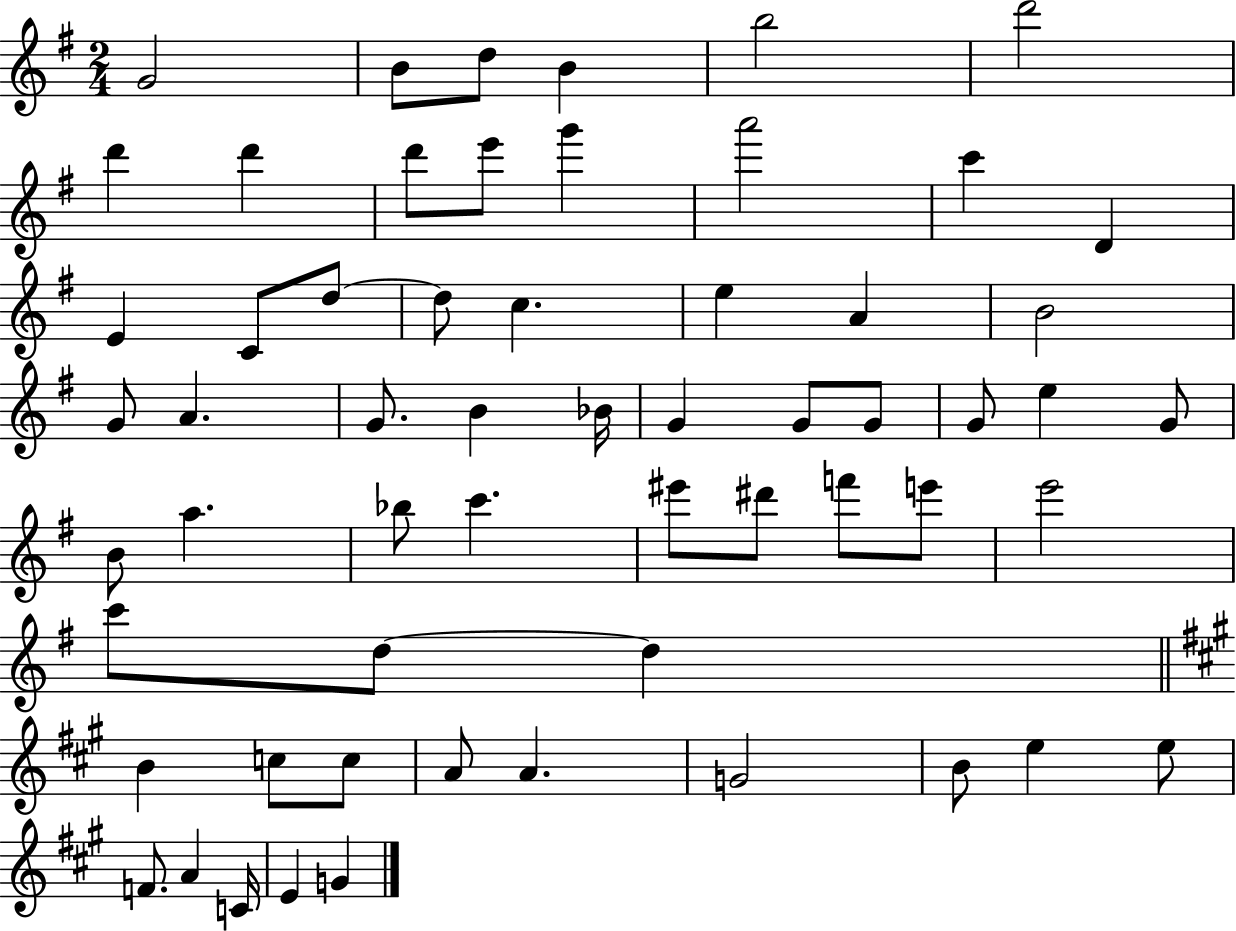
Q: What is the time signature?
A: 2/4